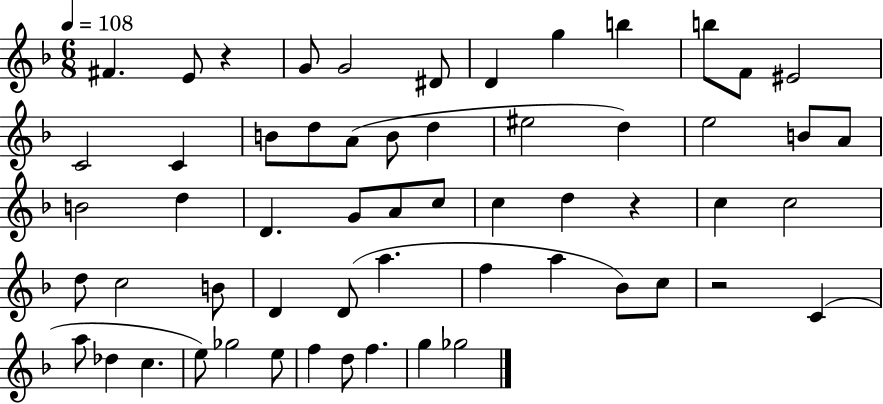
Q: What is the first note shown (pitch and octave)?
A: F#4